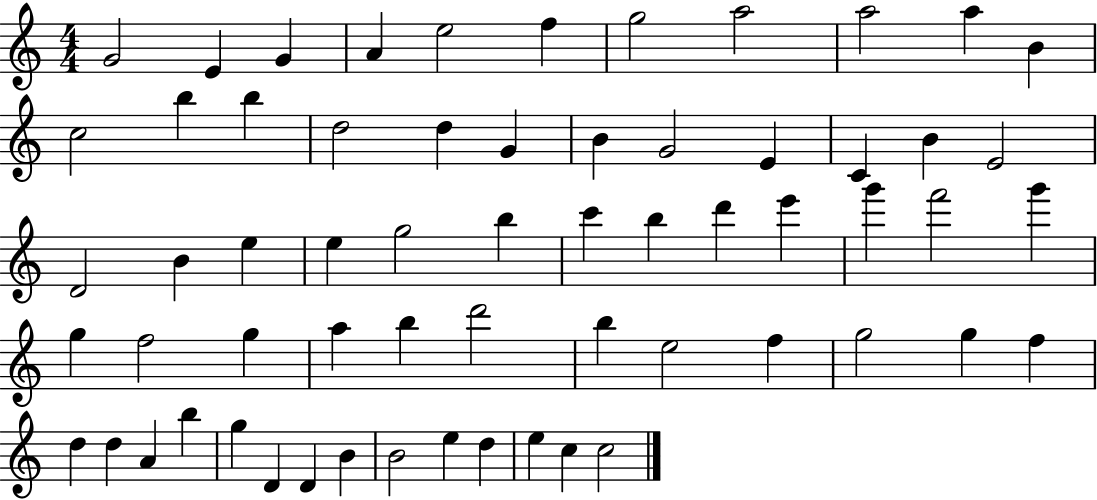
X:1
T:
M:4/4
L:1/8
K:C
G4 E2 G2 | A2 e4 f2 | g4 a4 | a4 a2 B2 |
c4 b2 b2 | d4 d2 G2 | B2 G4 E2 | C2 B2 E4 |
D4 B2 e2 | e2 g4 b2 | c'2 b2 d'2 e'2 | g'2 f'4 g'2 |
g2 f4 g2 | a2 b2 d'4 | b2 e4 f2 | g4 g2 f2 |
d2 d2 A2 b2 | g2 D2 D2 B2 | B4 e2 d2 | e2 c2 c4 |]